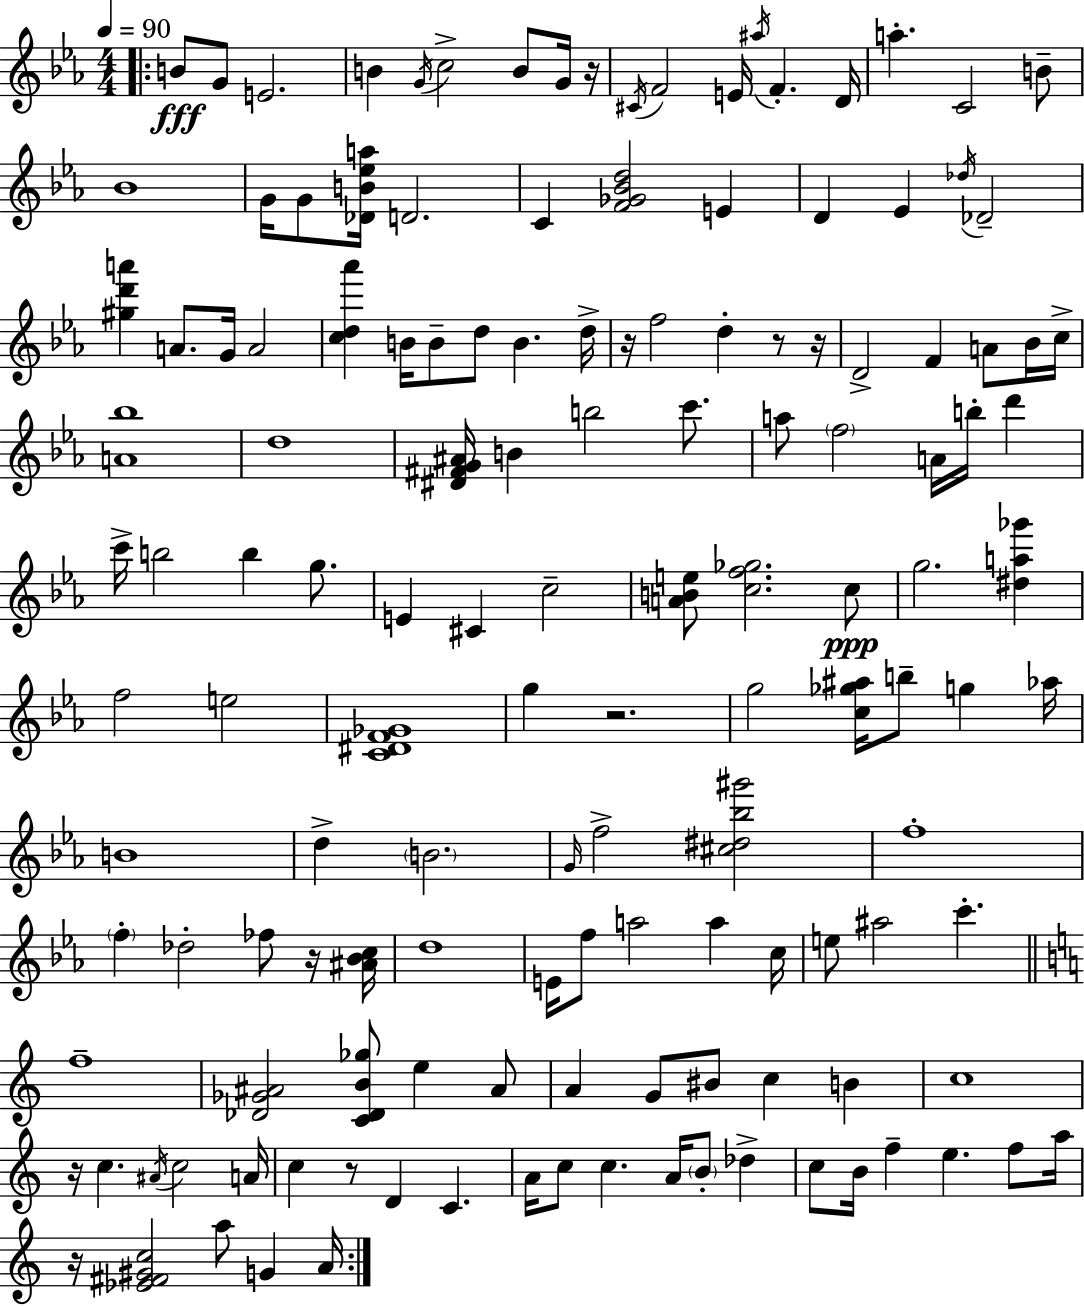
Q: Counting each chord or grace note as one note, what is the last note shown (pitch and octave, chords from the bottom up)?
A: A4